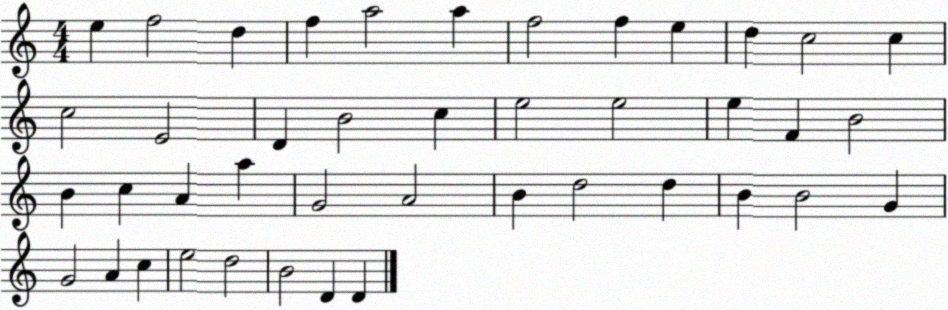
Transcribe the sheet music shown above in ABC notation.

X:1
T:
M:4/4
L:1/8
K:C
e2 f4 d2 | f2 a4 a2 | f4 f2 e2 | d2 c4 c2 |
c4 E4 | D2 B4 c2 | e4 e4 | e2 F2 B4 |
B2 c2 A2 a2 | G4 A4 | B2 d4 d2 | B2 B4 G2 |
G4 A2 c2 | e4 d4 | B4 D2 D2 |]